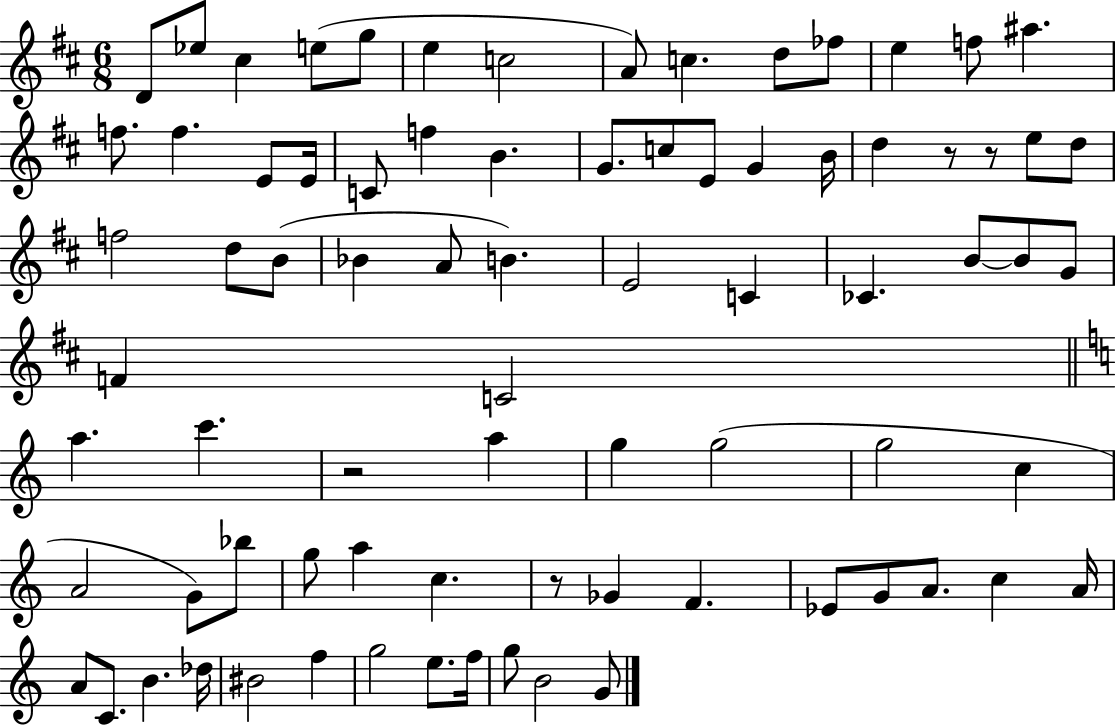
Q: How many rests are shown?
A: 4